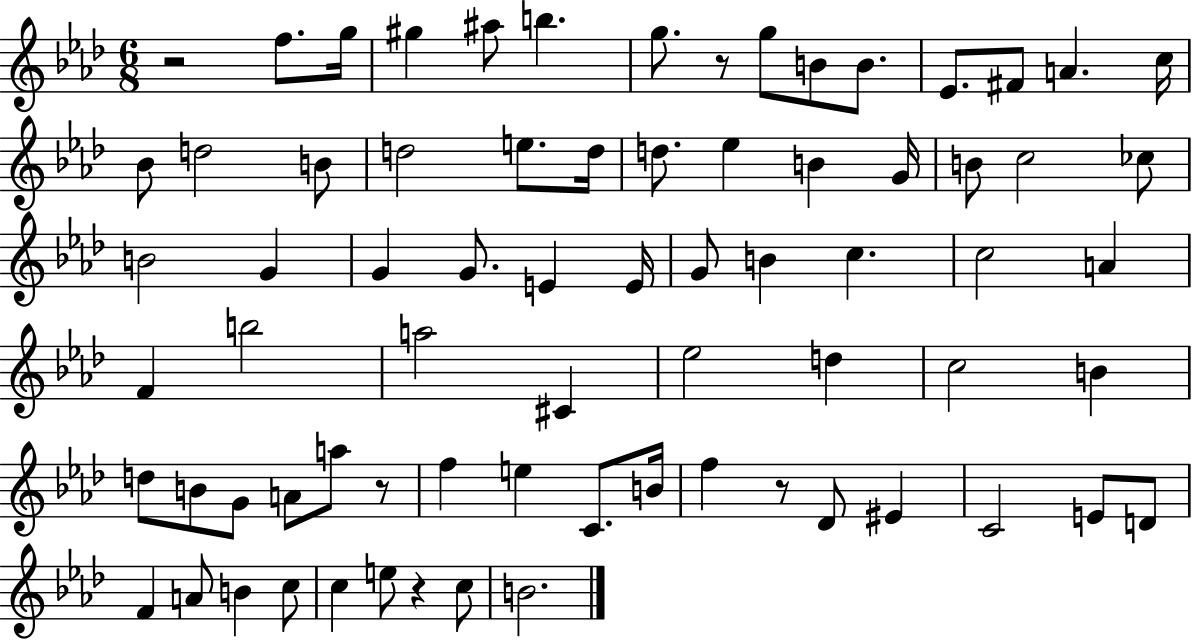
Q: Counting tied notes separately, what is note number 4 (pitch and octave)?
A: A#5